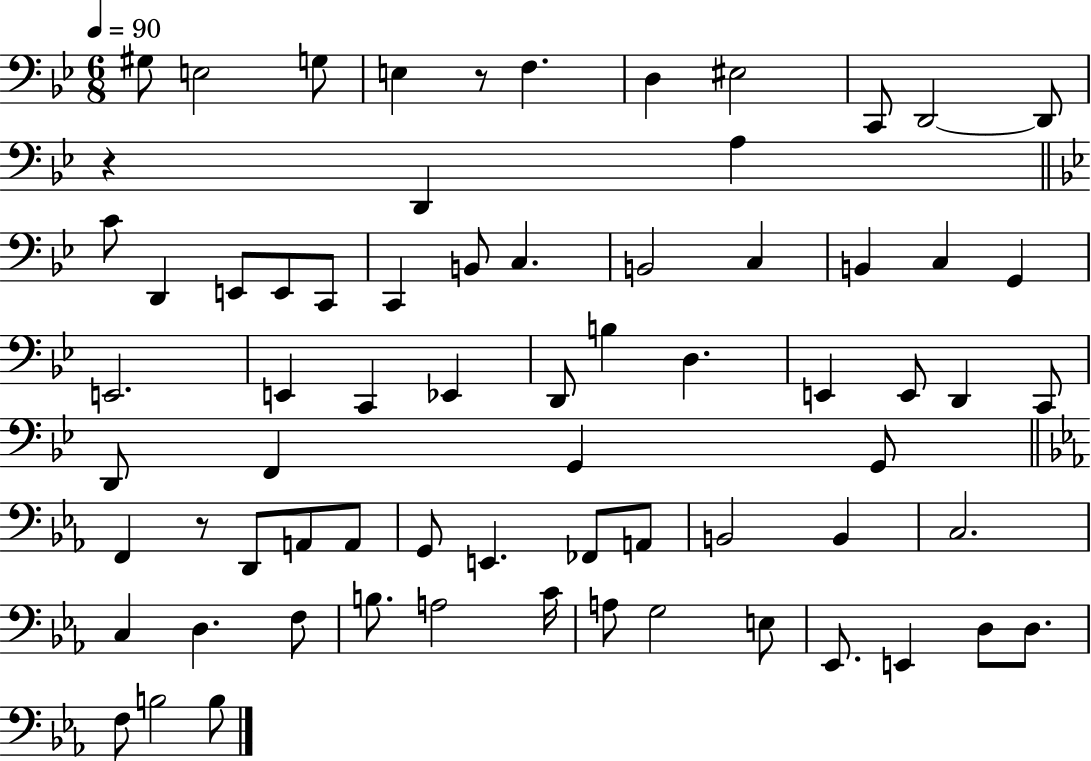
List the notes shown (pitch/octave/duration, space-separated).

G#3/e E3/h G3/e E3/q R/e F3/q. D3/q E#3/h C2/e D2/h D2/e R/q D2/q A3/q C4/e D2/q E2/e E2/e C2/e C2/q B2/e C3/q. B2/h C3/q B2/q C3/q G2/q E2/h. E2/q C2/q Eb2/q D2/e B3/q D3/q. E2/q E2/e D2/q C2/e D2/e F2/q G2/q G2/e F2/q R/e D2/e A2/e A2/e G2/e E2/q. Fb2/e A2/e B2/h B2/q C3/h. C3/q D3/q. F3/e B3/e. A3/h C4/s A3/e G3/h E3/e Eb2/e. E2/q D3/e D3/e. F3/e B3/h B3/e